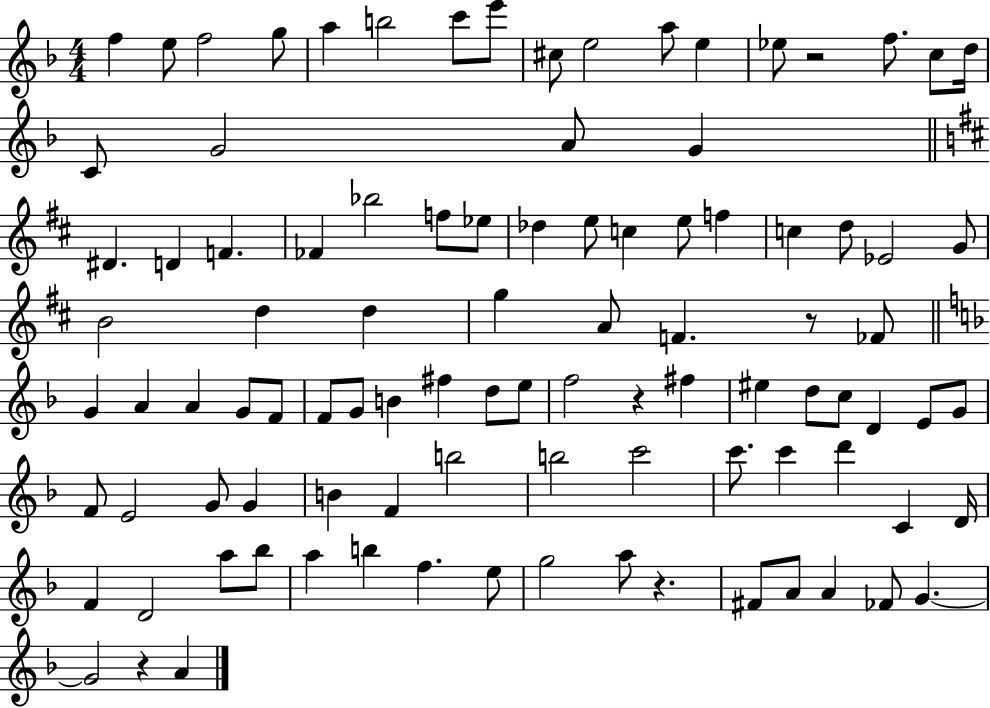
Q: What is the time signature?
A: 4/4